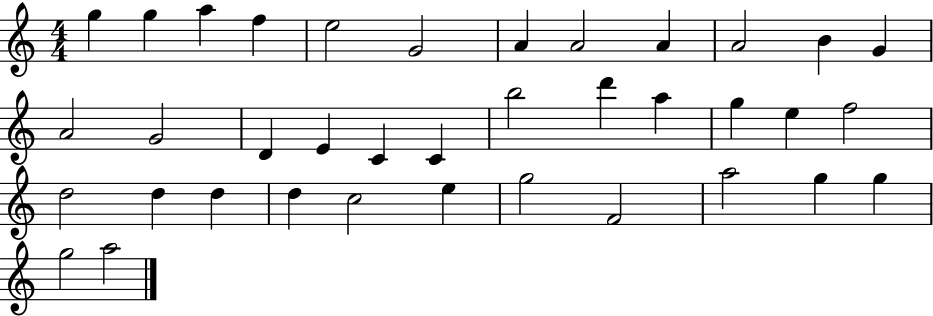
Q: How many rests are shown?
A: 0